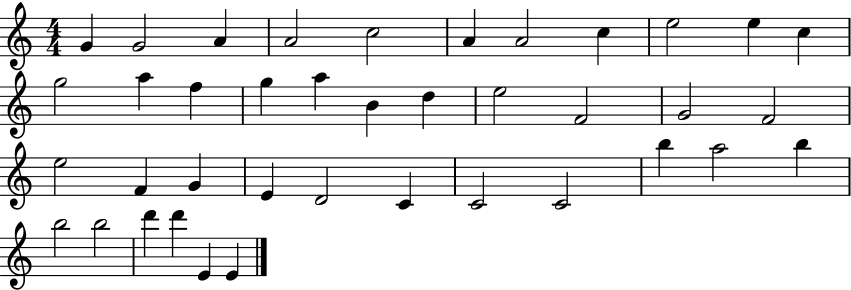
G4/q G4/h A4/q A4/h C5/h A4/q A4/h C5/q E5/h E5/q C5/q G5/h A5/q F5/q G5/q A5/q B4/q D5/q E5/h F4/h G4/h F4/h E5/h F4/q G4/q E4/q D4/h C4/q C4/h C4/h B5/q A5/h B5/q B5/h B5/h D6/q D6/q E4/q E4/q